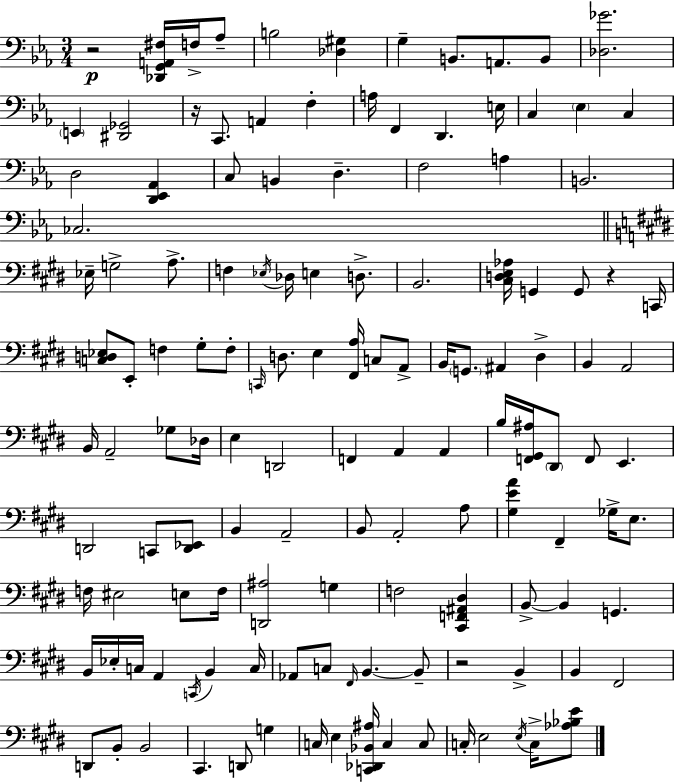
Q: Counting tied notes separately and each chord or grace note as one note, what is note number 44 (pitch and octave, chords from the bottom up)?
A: C2